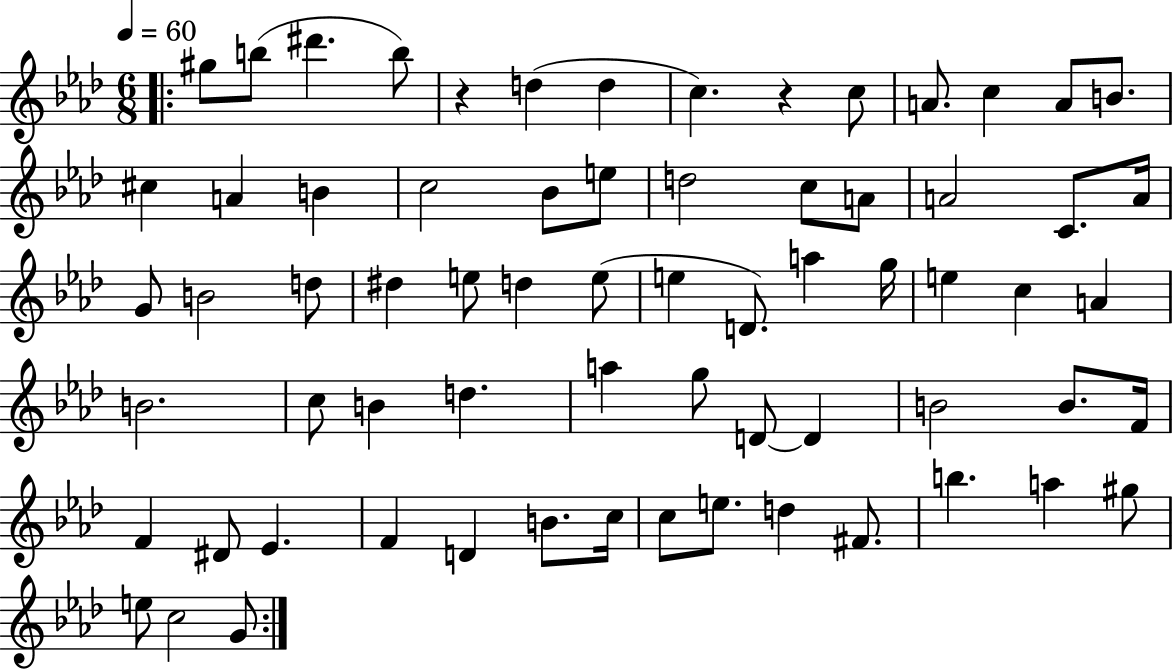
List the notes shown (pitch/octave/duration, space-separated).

G#5/e B5/e D#6/q. B5/e R/q D5/q D5/q C5/q. R/q C5/e A4/e. C5/q A4/e B4/e. C#5/q A4/q B4/q C5/h Bb4/e E5/e D5/h C5/e A4/e A4/h C4/e. A4/s G4/e B4/h D5/e D#5/q E5/e D5/q E5/e E5/q D4/e. A5/q G5/s E5/q C5/q A4/q B4/h. C5/e B4/q D5/q. A5/q G5/e D4/e D4/q B4/h B4/e. F4/s F4/q D#4/e Eb4/q. F4/q D4/q B4/e. C5/s C5/e E5/e. D5/q F#4/e. B5/q. A5/q G#5/e E5/e C5/h G4/e